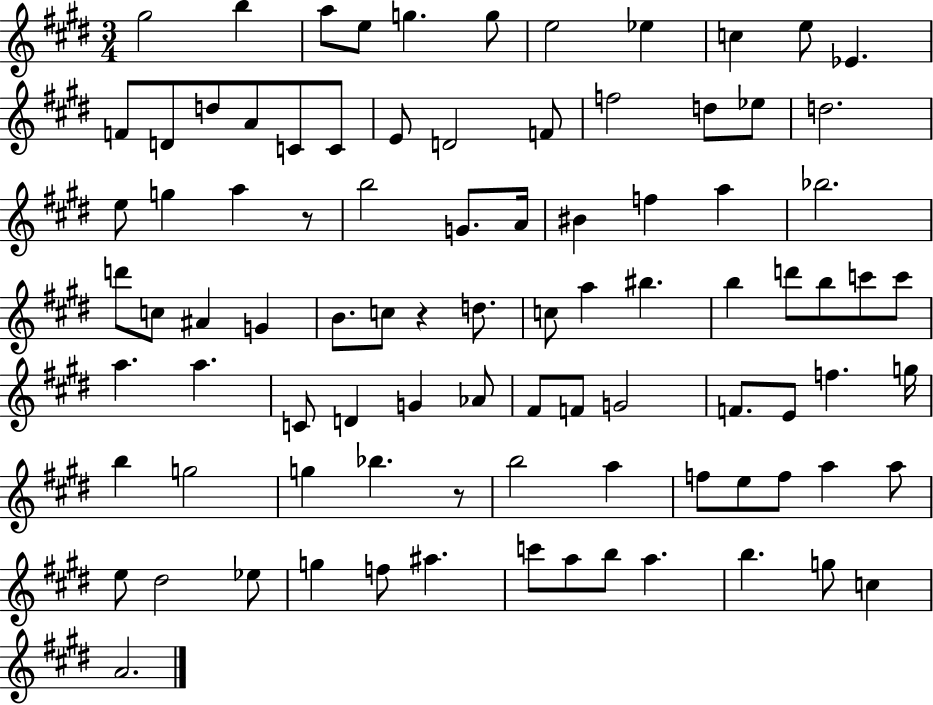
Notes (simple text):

G#5/h B5/q A5/e E5/e G5/q. G5/e E5/h Eb5/q C5/q E5/e Eb4/q. F4/e D4/e D5/e A4/e C4/e C4/e E4/e D4/h F4/e F5/h D5/e Eb5/e D5/h. E5/e G5/q A5/q R/e B5/h G4/e. A4/s B#4/q F5/q A5/q Bb5/h. D6/e C5/e A#4/q G4/q B4/e. C5/e R/q D5/e. C5/e A5/q B#5/q. B5/q D6/e B5/e C6/e C6/e A5/q. A5/q. C4/e D4/q G4/q Ab4/e F#4/e F4/e G4/h F4/e. E4/e F5/q. G5/s B5/q G5/h G5/q Bb5/q. R/e B5/h A5/q F5/e E5/e F5/e A5/q A5/e E5/e D#5/h Eb5/e G5/q F5/e A#5/q. C6/e A5/e B5/e A5/q. B5/q. G5/e C5/q A4/h.